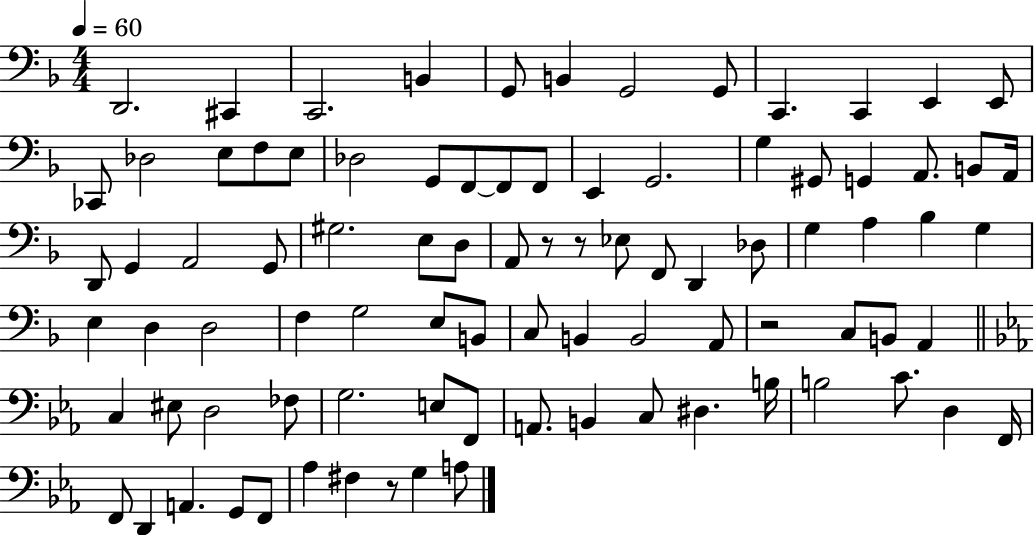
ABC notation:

X:1
T:
M:4/4
L:1/8
Q:1/4=60
K:F clef=bass
D,,6 ^C,,2 | C,,6 =B,,2 | G,, =B,,2 G,,4 G,, | C,,3 C,,2 E,,2 E,, |
_C,, _D,4 E, F, E, | _D,4 G,, F,,- F,, F,, | E,,2 G,,6 | G,2 ^G,, =G,,2 A,,3/2 =B,, A,,/2 |
D,, G,,2 A,,4 G,, | ^G,6 E, D, | A,, z z _E, F,, D,,2 _D, | G,2 A,2 B,2 G,2 |
E,2 D,2 D,4 | F,2 G,4 E, =B,, | C, =B,,2 =B,,4 A,, | z4 C, =B,, A,,2 ||
K:Eb clef=bass
C,2 ^E, D,4 _F, | G,6 =E, F,, | =A,,3/2 =B,,2 C, ^D,3 =B,/2 | =B,4 C3/2 D,2 F,,/2 |
F,, D,,2 =A,,3 G,, F,, | A,2 ^F,2 z G,2 =A, |]